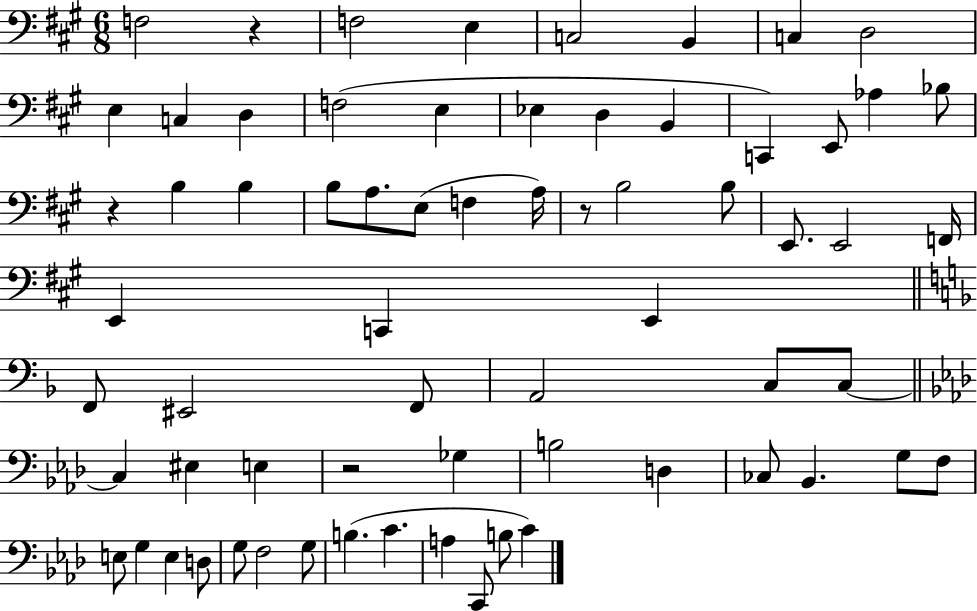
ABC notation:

X:1
T:
M:6/8
L:1/8
K:A clef=bass
=F,4 z2 | =F,4 E,2 | =C,4 B,,2 | =C,2 D,4 |
E,2 =C,2 D,2 | (=F,4 E,2 | _E,2 D,2 B,,2 | =C,,2) E,, _A,2 _B, |
z2 B,2 B,2 | B, A,3/2 (E, =F,2 A,/2) | z B,4 B, | E,,3/2 E,,4 =F,,/2 |
E,,2 =C,,2 E,,2 ||
K:F clef=bass
F,, ^E,,4 F,, | A,,4 C, C,- ||
K:Fm clef=bass
C,2 ^E,2 =E,2 | z4 _G,2 | =B,4 =D,2 | _C, B,,3 G, F, |
=E, G,2 =E,2 =D, | G, F,4 G, | (=B,3 C3 | =A,2 C,, =B, C2) |]